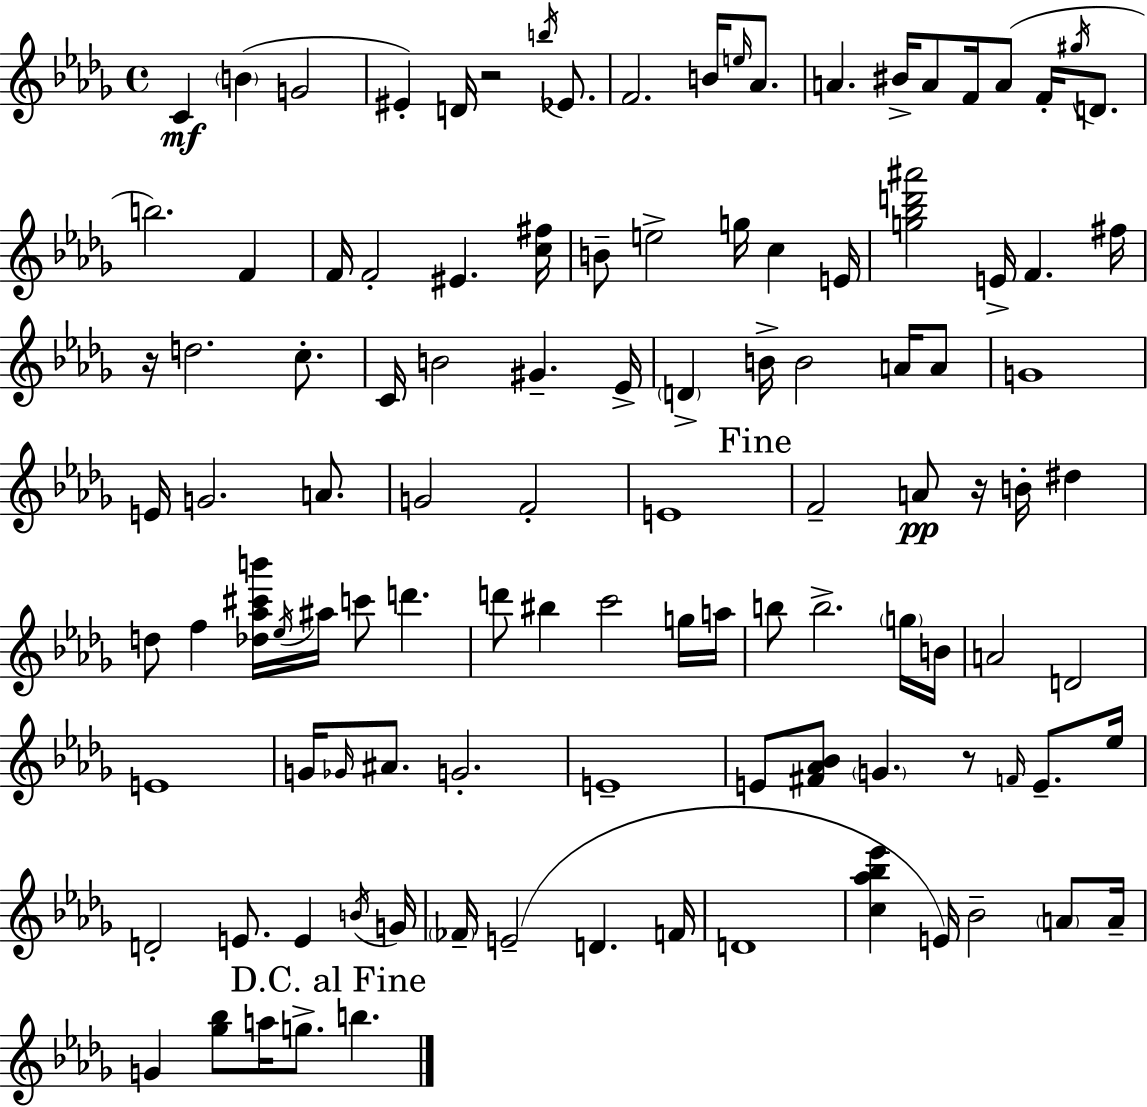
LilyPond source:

{
  \clef treble
  \time 4/4
  \defaultTimeSignature
  \key bes \minor
  c'4\mf \parenthesize b'4( g'2 | eis'4-.) d'16 r2 \acciaccatura { b''16 } ees'8. | f'2. b'16 \grace { e''16 } aes'8. | a'4. bis'16-> a'8 f'16 a'8( f'16-. \acciaccatura { gis''16 } d'8. | \break b''2.) f'4 | f'16 f'2-. eis'4. <c'' fis''>16 | b'8-- e''2-> g''16 c''4 e'16 | <g'' bes'' d''' ais'''>2 e'16-> f'4. fis''16 | \break r16 d''2. c''8.-. | c'16 b'2 gis'4.-- ees'16-> | \parenthesize d'4-> b'16-> b'2 a'16 a'8 | g'1 | \break e'16 g'2. a'8. | g'2 f'2-. | e'1 | \once \override Score.RehearsalMark.break-visibility = #begin-of-line-invisible \once \override Score.RehearsalMark.self-alignment-X = #RIGHT \mark "Fine" f'2-- a'8\pp r16 b'16-. dis''4 | \break d''8 f''4 <des'' aes'' cis''' b'''>16 \acciaccatura { ees''16 } ais''16 c'''8 d'''4. | d'''8 bis''4 c'''2 g''16 a''16 | b''8 b''2.-> \parenthesize g''16 b'16 | a'2 d'2 | \break e'1 | g'16 \grace { ges'16 } ais'8. g'2.-. | e'1-- | e'8 <fis' aes' bes'>8 \parenthesize g'4. r8 \grace { f'16 } e'8.-- ees''16 | \break d'2-. e'8. e'4 \acciaccatura { b'16 } g'16 | \parenthesize fes'16-- e'2--( d'4. f'16 | d'1 | <c'' aes'' bes'' ees'''>4 e'16) bes'2-- \parenthesize a'8 a'16-- | \break g'4 <ges'' bes''>8 a''16 g''8.-> b''4. | \once \override Score.RehearsalMark.break-visibility = #begin-of-line-invisible \once \override Score.RehearsalMark.self-alignment-X = #RIGHT \mark "D.C. al Fine" \bar "|."
}